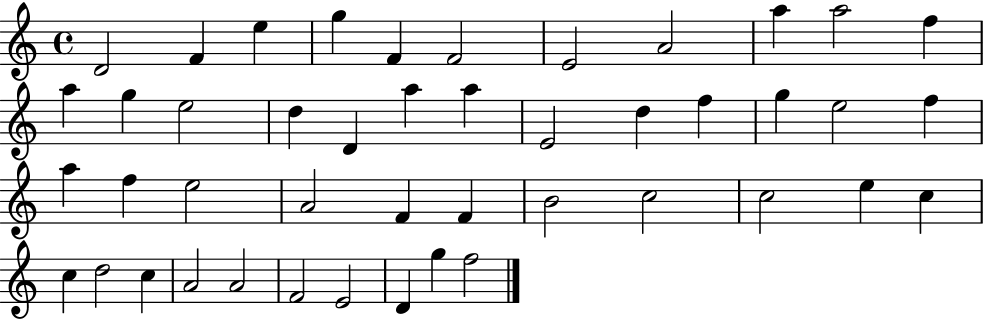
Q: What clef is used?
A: treble